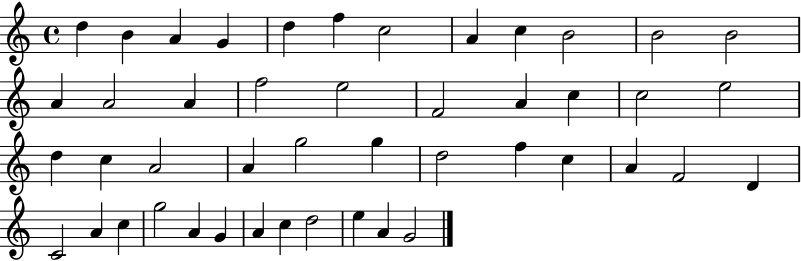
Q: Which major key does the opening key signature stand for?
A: C major